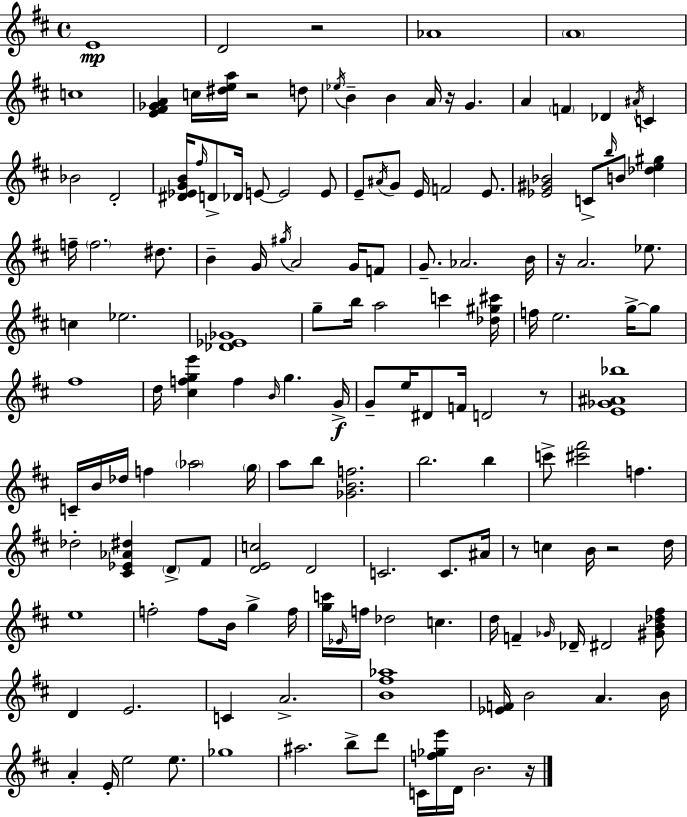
E4/w D4/h R/h Ab4/w A4/w C5/w [E4,F#4,Gb4,A4]/q C5/s [D#5,E5,A5]/s R/h D5/e {Eb5/s} B4/q B4/q A4/s R/s G4/q. A4/q F4/q Db4/q {A#4/s} C4/q Bb4/h D4/h [D#4,Eb4,G4,B4]/s {F#5/s} D4/e Db4/s E4/e E4/h E4/e E4/e {A#4/s} G4/e E4/s F4/h E4/e. [Eb4,G#4,Bb4]/h C4/e {B5/s} B4/e [Db5,E5,G#5]/q F5/s F5/h. D#5/e. B4/q G4/s {G#5/s} A4/h G4/s F4/e G4/e. Ab4/h. B4/s R/s A4/h. Eb5/e. C5/q Eb5/h. [Db4,Eb4,Gb4]/w G5/e B5/s A5/h C6/q [Db5,G#5,C#6]/s F5/s E5/h. G5/s G5/e F#5/w D5/s [C#5,F5,G5,E6]/q F5/q {B4/s} G5/q. G4/s G4/e E5/s D#4/e F4/s D4/h R/e [E4,Gb4,A#4,Bb5]/w C4/s B4/s Db5/s F5/q Ab5/h G5/s A5/e B5/e [Gb4,B4,F5]/h. B5/h. B5/q C6/e [C#6,F#6]/h F5/q. Db5/h [C#4,Eb4,Ab4,D#5]/q D4/e F#4/e [D4,E4,C5]/h D4/h C4/h. C4/e. A#4/s R/e C5/q B4/s R/h D5/s E5/w F5/h F5/e B4/s G5/q F5/s [G5,C6]/s {Eb4/s} F5/s Db5/h C5/q. D5/s F4/q {Gb4/s} Db4/s D#4/h [G#4,B4,Db5,F#5]/e D4/q E4/h. C4/q A4/h. [B4,F#5,Ab5]/w [Eb4,F4]/s B4/h A4/q. B4/s A4/q E4/s E5/h E5/e. Gb5/w A#5/h. B5/e D6/e C4/s [F5,Gb5,E6]/s D4/s B4/h. R/s